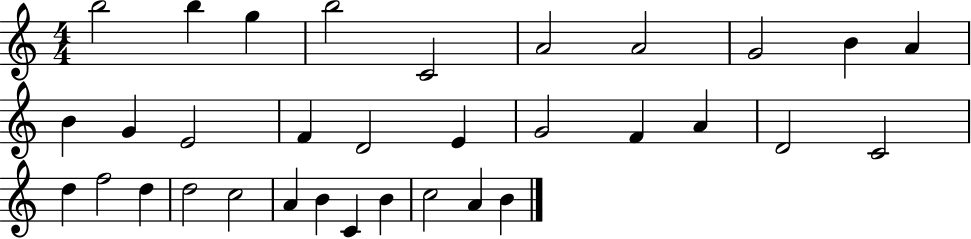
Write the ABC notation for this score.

X:1
T:
M:4/4
L:1/8
K:C
b4 b2 g2 | b4 C4 | A4 A4 | G4 B2 A2 |
B2 G2 E4 | F2 D4 E2 | G4 F2 A2 | D4 C4 |
d2 f4 d2 | d4 c4 | A2 B2 C2 B2 | c4 A2 B2 |]